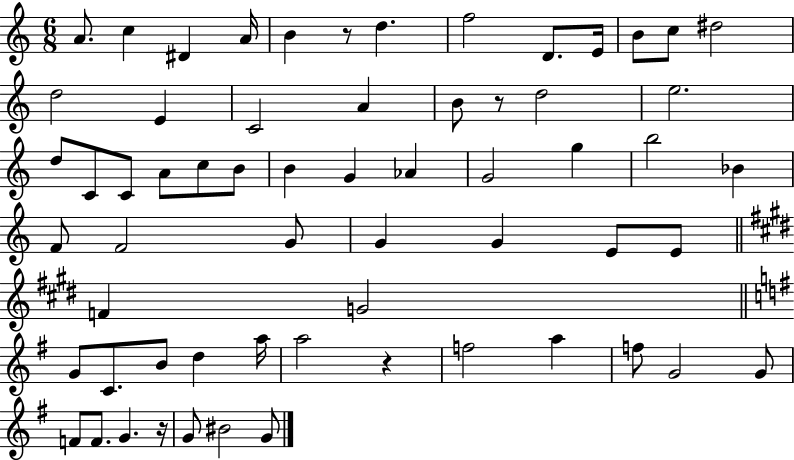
{
  \clef treble
  \numericTimeSignature
  \time 6/8
  \key c \major
  a'8. c''4 dis'4 a'16 | b'4 r8 d''4. | f''2 d'8. e'16 | b'8 c''8 dis''2 | \break d''2 e'4 | c'2 a'4 | b'8 r8 d''2 | e''2. | \break d''8 c'8 c'8 a'8 c''8 b'8 | b'4 g'4 aes'4 | g'2 g''4 | b''2 bes'4 | \break f'8 f'2 g'8 | g'4 g'4 e'8 e'8 | \bar "||" \break \key e \major f'4 g'2 | \bar "||" \break \key g \major g'8 c'8. b'8 d''4 a''16 | a''2 r4 | f''2 a''4 | f''8 g'2 g'8 | \break f'8 f'8. g'4. r16 | g'8 bis'2 g'8 | \bar "|."
}